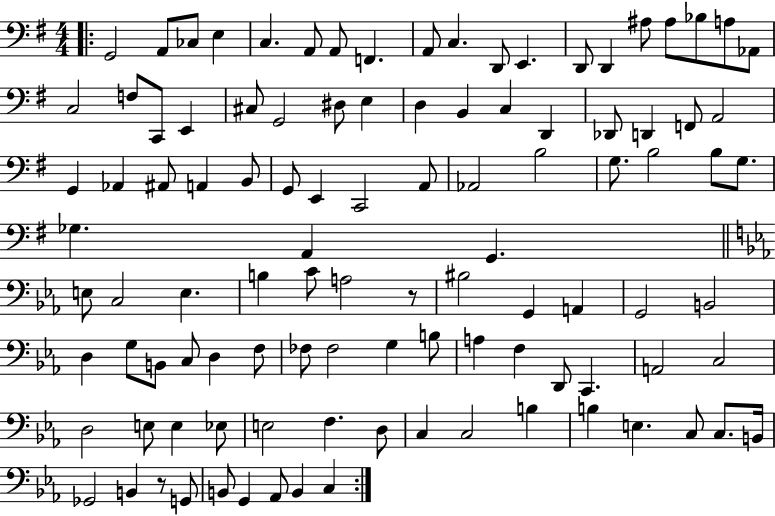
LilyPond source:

{
  \clef bass
  \numericTimeSignature
  \time 4/4
  \key g \major
  \repeat volta 2 { \bar ".|:" g,2 a,8 ces8 e4 | c4. a,8 a,8 f,4. | a,8 c4. d,8 e,4. | d,8 d,4 ais8 ais8 bes8 a8 aes,8 | \break c2 f8 c,8 e,4 | cis8 g,2 dis8 e4 | d4 b,4 c4 d,4 | des,8 d,4 f,8 a,2 | \break g,4 aes,4 ais,8 a,4 b,8 | g,8 e,4 c,2 a,8 | aes,2 b2 | g8. b2 b8 g8. | \break ges4. a,4 g,4. | \bar "||" \break \key ees \major e8 c2 e4. | b4 c'8 a2 r8 | bis2 g,4 a,4 | g,2 b,2 | \break d4 g8 b,8 c8 d4 f8 | fes8 fes2 g4 b8 | a4 f4 d,8 c,4. | a,2 c2 | \break d2 e8 e4 ees8 | e2 f4. d8 | c4 c2 b4 | b4 e4. c8 c8. b,16 | \break ges,2 b,4 r8 g,8 | b,8 g,4 aes,8 b,4 c4 | }
}